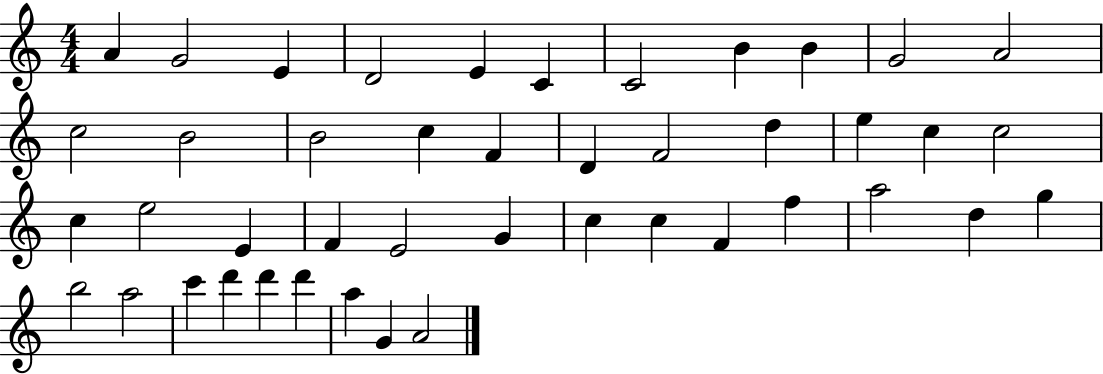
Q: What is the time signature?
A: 4/4